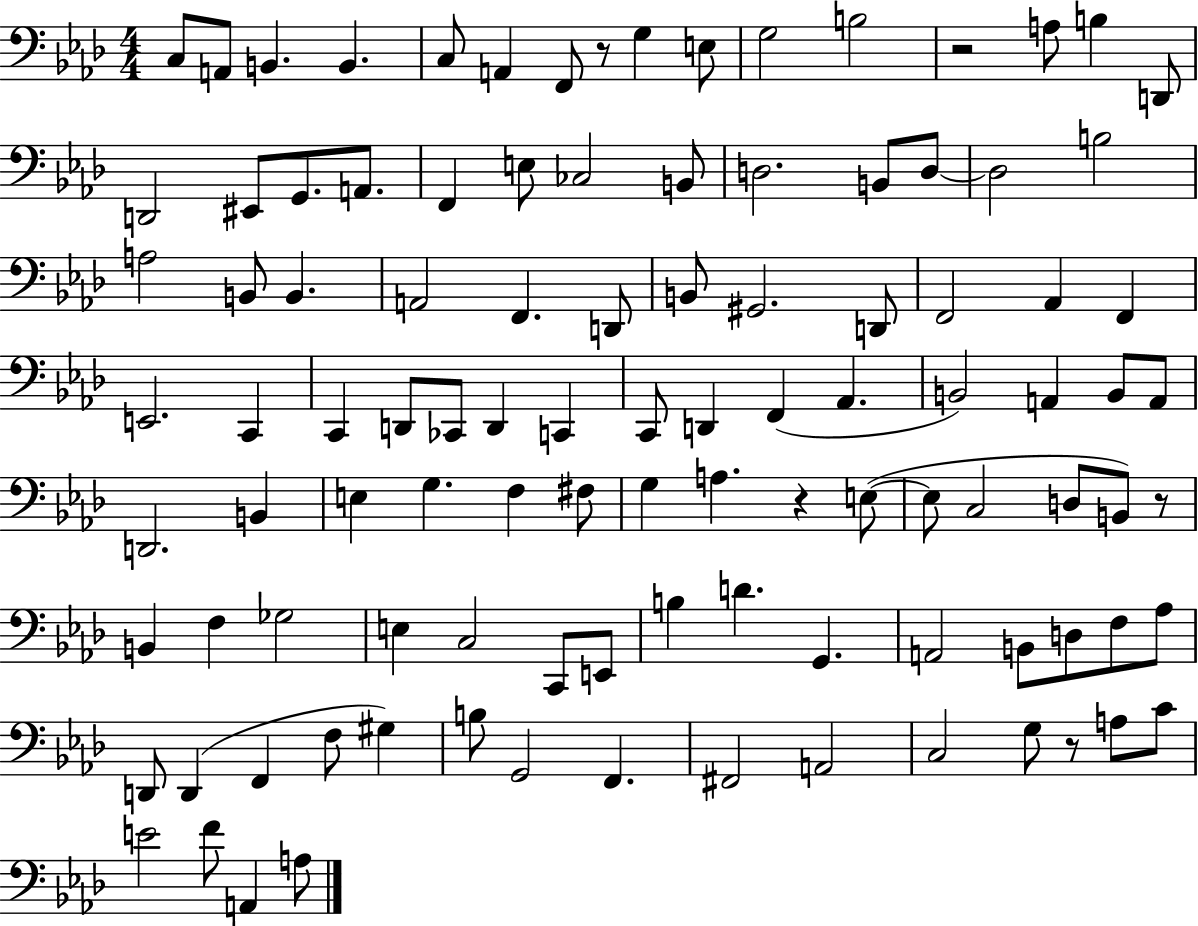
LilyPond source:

{
  \clef bass
  \numericTimeSignature
  \time 4/4
  \key aes \major
  c8 a,8 b,4. b,4. | c8 a,4 f,8 r8 g4 e8 | g2 b2 | r2 a8 b4 d,8 | \break d,2 eis,8 g,8. a,8. | f,4 e8 ces2 b,8 | d2. b,8 d8~ | d2 b2 | \break a2 b,8 b,4. | a,2 f,4. d,8 | b,8 gis,2. d,8 | f,2 aes,4 f,4 | \break e,2. c,4 | c,4 d,8 ces,8 d,4 c,4 | c,8 d,4 f,4( aes,4. | b,2) a,4 b,8 a,8 | \break d,2. b,4 | e4 g4. f4 fis8 | g4 a4. r4 e8~( | e8 c2 d8 b,8) r8 | \break b,4 f4 ges2 | e4 c2 c,8 e,8 | b4 d'4. g,4. | a,2 b,8 d8 f8 aes8 | \break d,8 d,4( f,4 f8 gis4) | b8 g,2 f,4. | fis,2 a,2 | c2 g8 r8 a8 c'8 | \break e'2 f'8 a,4 a8 | \bar "|."
}